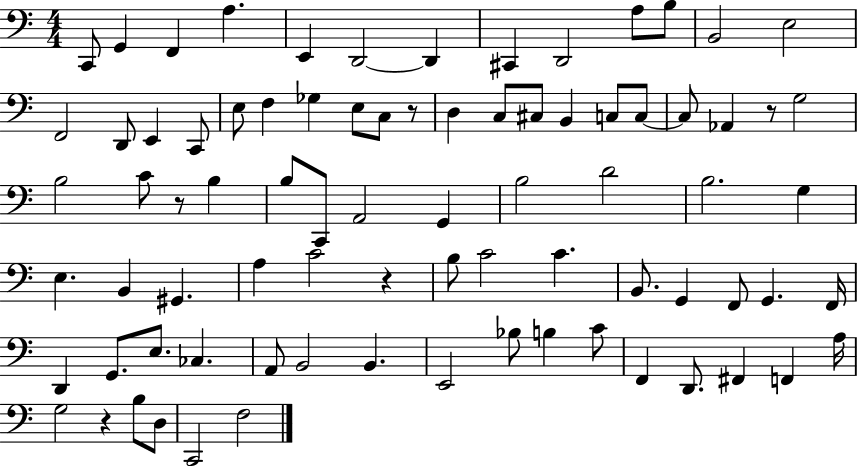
{
  \clef bass
  \numericTimeSignature
  \time 4/4
  \key c \major
  c,8 g,4 f,4 a4. | e,4 d,2~ d,4 | cis,4 d,2 a8 b8 | b,2 e2 | \break f,2 d,8 e,4 c,8 | e8 f4 ges4 e8 c8 r8 | d4 c8 cis8 b,4 c8 c8~ | c8 aes,4 r8 g2 | \break b2 c'8 r8 b4 | b8 c,8 a,2 g,4 | b2 d'2 | b2. g4 | \break e4. b,4 gis,4. | a4 c'2 r4 | b8 c'2 c'4. | b,8. g,4 f,8 g,4. f,16 | \break d,4 g,8. e8. ces4. | a,8 b,2 b,4. | e,2 bes8 b4 c'8 | f,4 d,8. fis,4 f,4 a16 | \break g2 r4 b8 d8 | c,2 f2 | \bar "|."
}